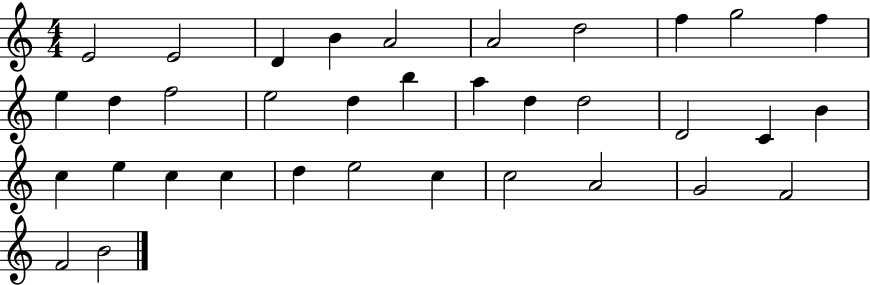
{
  \clef treble
  \numericTimeSignature
  \time 4/4
  \key c \major
  e'2 e'2 | d'4 b'4 a'2 | a'2 d''2 | f''4 g''2 f''4 | \break e''4 d''4 f''2 | e''2 d''4 b''4 | a''4 d''4 d''2 | d'2 c'4 b'4 | \break c''4 e''4 c''4 c''4 | d''4 e''2 c''4 | c''2 a'2 | g'2 f'2 | \break f'2 b'2 | \bar "|."
}